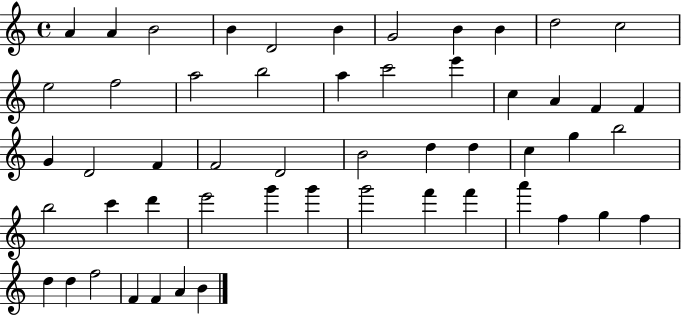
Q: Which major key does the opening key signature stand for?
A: C major